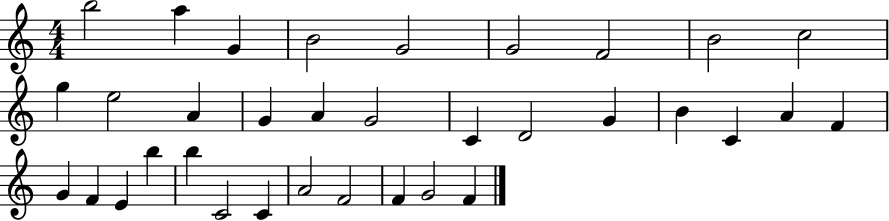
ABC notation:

X:1
T:
M:4/4
L:1/8
K:C
b4 a2 G2 | B4 G4 | G4 F4 | B4 c4 |
g2 e4 A2 | G2 A2 G4 | C2 D4 G2 | B2 C2 A2 F2 |
G2 F2 E2 b2 | b2 C4 C2 | A4 F4 | F2 G4 F2 |]